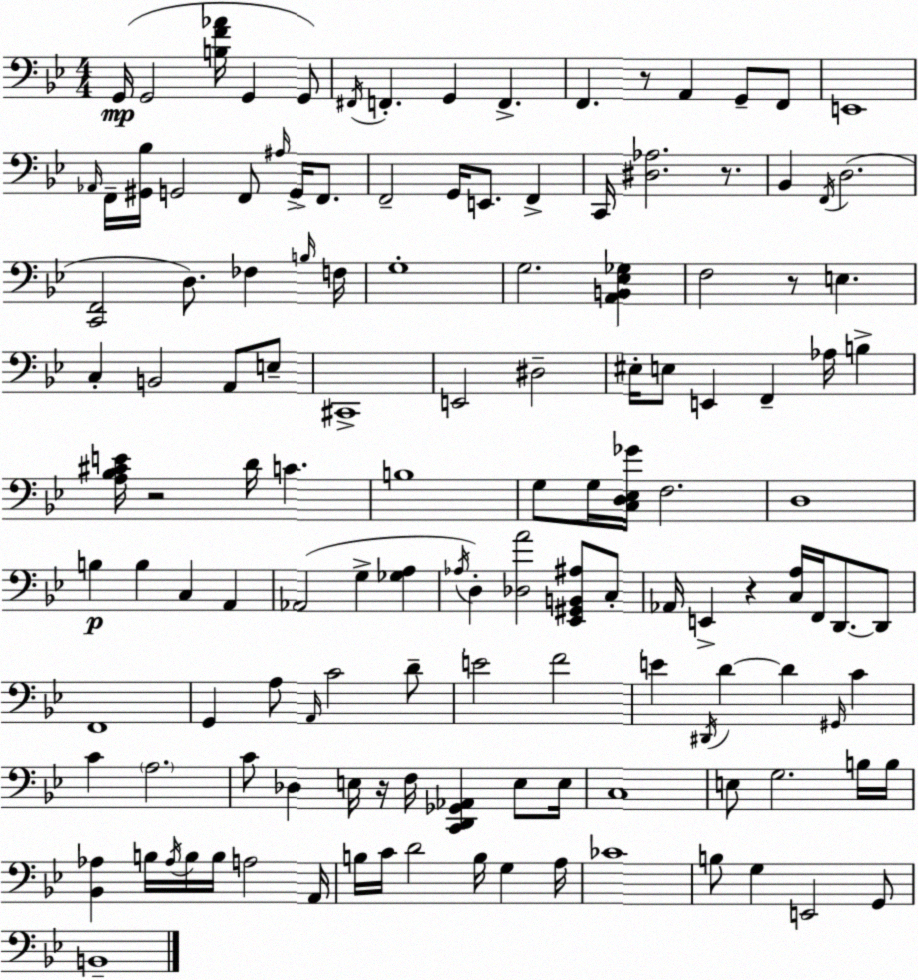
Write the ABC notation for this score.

X:1
T:
M:4/4
L:1/8
K:Bb clef=bass
(!mp!G,,/2 G,,4 [=B,F_A]/2 G,,2 G,,) | {/^F,,/2} .=F,,3 G,,2 !accent!=F,,3 | F,,3 z A,,2 !tenuto!G,, F,, | =E,,8 |
{_A,,/2} !tenuto!F,,/2 [^G,,B,]/2 =G,,4 F,, {^A,/2} !accent!=G,,/2 F,,3/2 | !tenuto!F,,4 G,,/2 =E,,3/2 !accent!F,,2 | C,,/2 [^D,_A,]6 z3/2 | B,,2 {/F,,/2} (D,6 |
[C,,F,,]4 D,3/2) _F,2 {=B,/2} =F,/2 | .G,8 | G,6 [A,,=B,,E,_G,]2 | F,4 z =E,3 |
.C,2 =B,,4 A,, !tenuto!=E, | !accent!^C,,8 | =E,,4 !tenuto!^D,4 | .^E,/2 =E, =E,,2 !tenuto!F,,2 _A,/2 !accent!=B,2 |
[A,B,^C=E]/2 z4 D/2 =C3 | =B,8 | G, G,/2 [C,D,E,_G]/2 F,6 | D,8 |
!p!=B,2 =B,2 C,2 A,,2 | (_A,,4 !accent!G,2 [_G,=A,]2 | {/_A,/2} .D,2) [_D,=A]4 [E,,^G,,=B,,^A,] .C, | _A,,/2 !accent!=E,,2 z2 [C,=A,]/2 F,,/2 D,,3/2- D,, |
F,,8 | G,,2 A, {A,,/2} C4 !tenuto!D | =E4 F4 | =E2 {/^D,,/2} =D2- =D2 {^G,,/2} C2 |
C2 A,6 | C _D,2 =E,/2 z/2 F,/2 [C,,=D,,_G,,_A,,]2 =E, =E,/2 | C,8 | =E, G,6 =B,/2 =B,/2 |
[B,,_A,]2 =B,/2 {/_A,/2} =B,/2 =B,/2 =A,4 =A,,/2 | =B,/2 C/2 D4 =B,/2 G,2 A,/2 | _C8 | =B, G,2 =E,,4 G,, |
!tenuto!=B,,8 |]